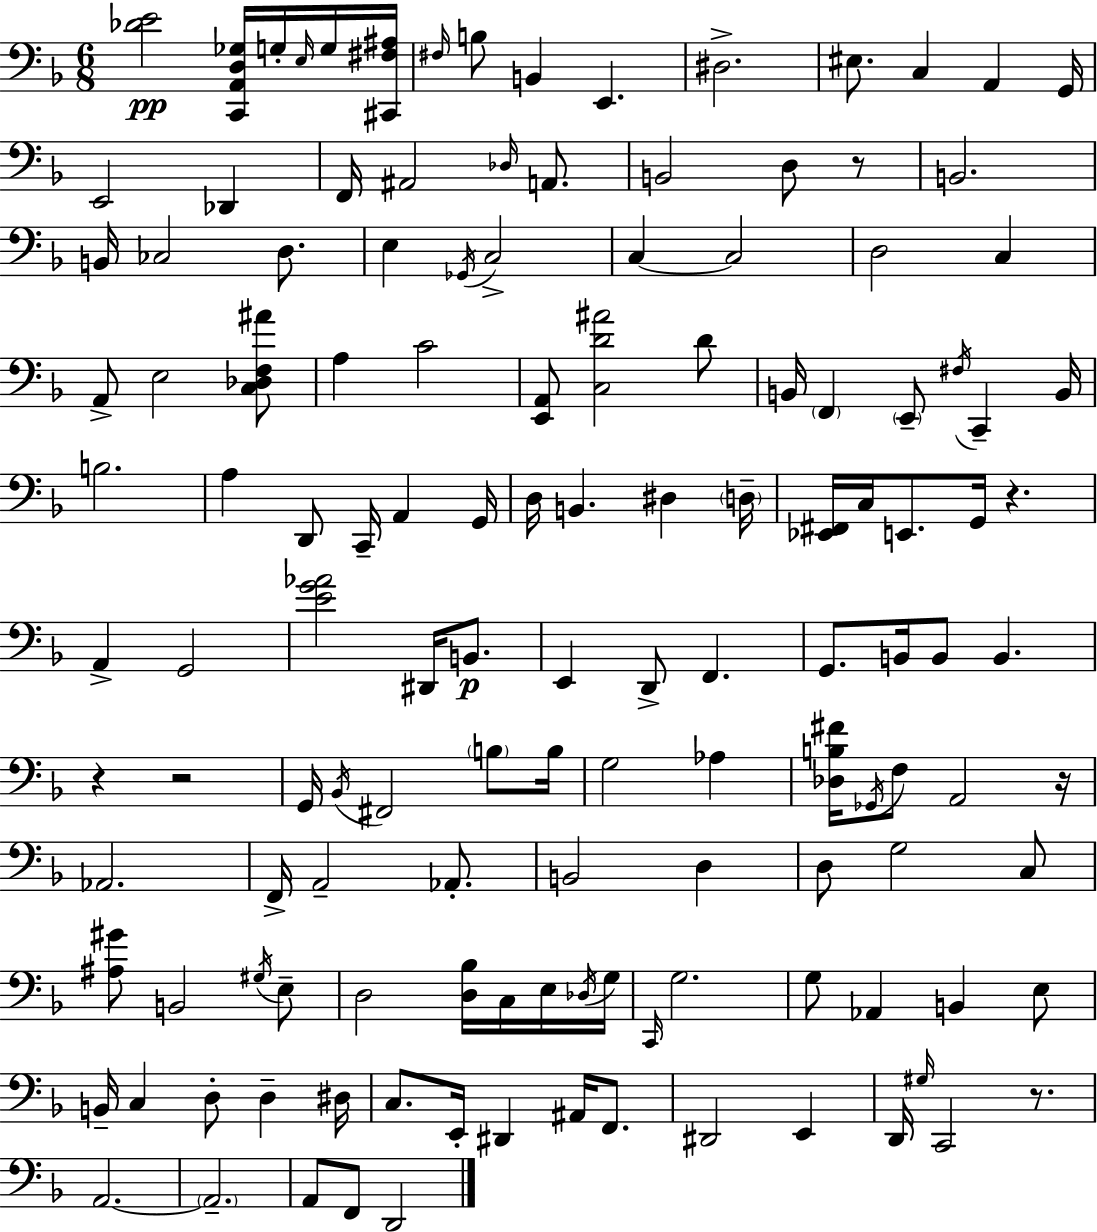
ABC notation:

X:1
T:
M:6/8
L:1/8
K:F clef=bass
!pp![_DE]4 [C,,A,,=D,_G,]/2 .=G,/2 {E,/2} =G,/2 [^C,,^F,^A,]/2 | {^F,/2} =B, =B,,2 E,,3 | !accent!^D,6 | ^E,3/2 C,2 A,,2 G,,/2 |
E,,4 _D,,2 | F,,/2 ^A,,4 {_D,/2} =A,,3/2 | =B,,4 D, z | =B,,6 |
=B,,/2 _C,4 D,3/2 | E,2 {/_G,,/2} !accent!C,4 | C,2- C,4 | D,4 C,2 |
!accent!A,, E,4 [C,_D,F,^A] | A,2 C4 | [E,,A,,] [C,D^A]4 D | =B,,/2 F,,2 !tenuto!E,, {/^F,/2} !tenuto!C,,2 =B,,/2 |
=B,6 | A,2 D,, !tenuto!C,,/2 A,,2 G,,/2 | D,/2 =B,,3 ^D,2 !tenuto!=D,/2 | [_E,,^F,,]/2 C,/2 =E,,3/2 G,,/2 z3 |
!accent!A,,2 G,,4 | [EG_A]4 ^D,,/2 !p!=B,,3/2 | E,,2 !accent!D,, F,,3 | G,,3/2 =B,,/2 =B,, =B,,3 |
z2 z4 | G,,/2 {/B,,/2} ^F,,4 =B, =B,/2 | G,4 _A,2 | [_D,=B,^F]/2 {/_G,,/2} =F, A,,4 z/2 |
_A,,6 | !accent!F,,/2 !tenuto!A,,4 ._A,,3/2 | =B,,4 D,2 | D, G,4 C, |
[^A,^G] =B,,4 {/^G,/2} !tenuto!E, | D,4 [D,B,]/2 C,/2 E,/2 {/_D,/2} G,/2 | {C,,/2} G,6 | G, _A,,2 =B,,2 E, |
!tenuto!=B,,/2 C,2 .D, !tenuto!D,2 ^D,/2 | C,3/2 .E,,/2 ^D,,2 ^A,,/2 F,,3/2 | ^D,,4 E,,2 | D,,/2 {^G,/2} C,,4 z3/2 |
A,,6- | !tenuto!A,,6 | A,, F,, D,,4 |]